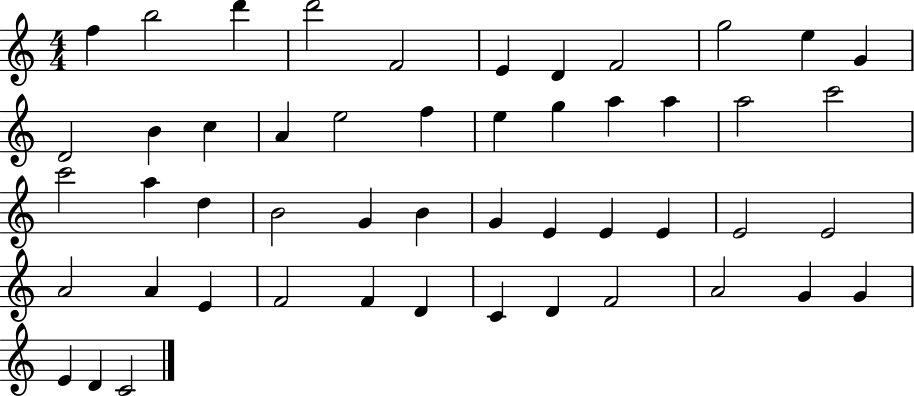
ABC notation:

X:1
T:
M:4/4
L:1/8
K:C
f2 b4 d'2 | d'4 F4 | E2 D2 F4 | g4 e2 G2 |
D4 B2 c2 | A2 e4 f2 | e2 g2 a2 a2 | a4 c'4 |
c'4 a2 d2 | B4 G2 B2 | G2 E2 E2 E2 | E4 E4 |
A4 A2 E2 | F4 F2 D2 | C2 D2 F4 | A4 G2 G2 |
E2 D2 C4 |]